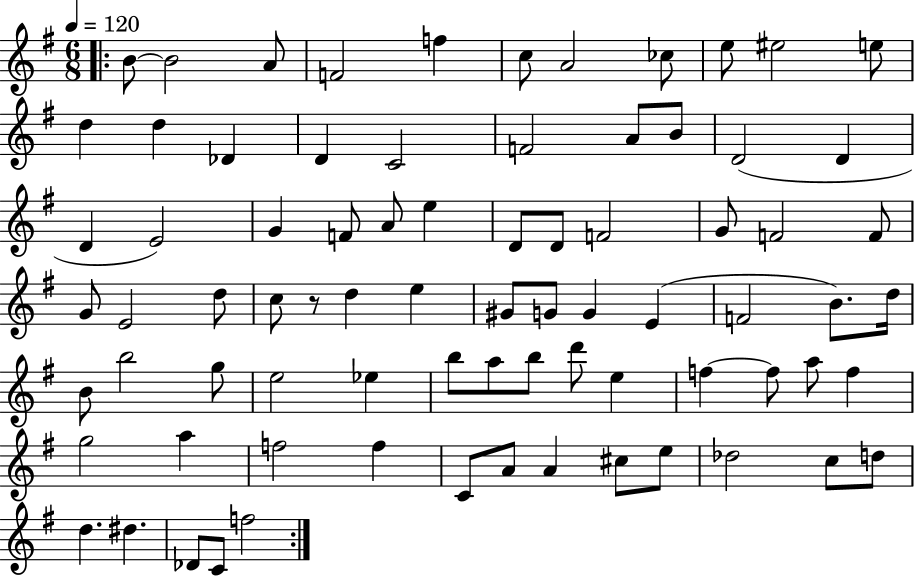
B4/e B4/h A4/e F4/h F5/q C5/e A4/h Cb5/e E5/e E#5/h E5/e D5/q D5/q Db4/q D4/q C4/h F4/h A4/e B4/e D4/h D4/q D4/q E4/h G4/q F4/e A4/e E5/q D4/e D4/e F4/h G4/e F4/h F4/e G4/e E4/h D5/e C5/e R/e D5/q E5/q G#4/e G4/e G4/q E4/q F4/h B4/e. D5/s B4/e B5/h G5/e E5/h Eb5/q B5/e A5/e B5/e D6/e E5/q F5/q F5/e A5/e F5/q G5/h A5/q F5/h F5/q C4/e A4/e A4/q C#5/e E5/e Db5/h C5/e D5/e D5/q. D#5/q. Db4/e C4/e F5/h